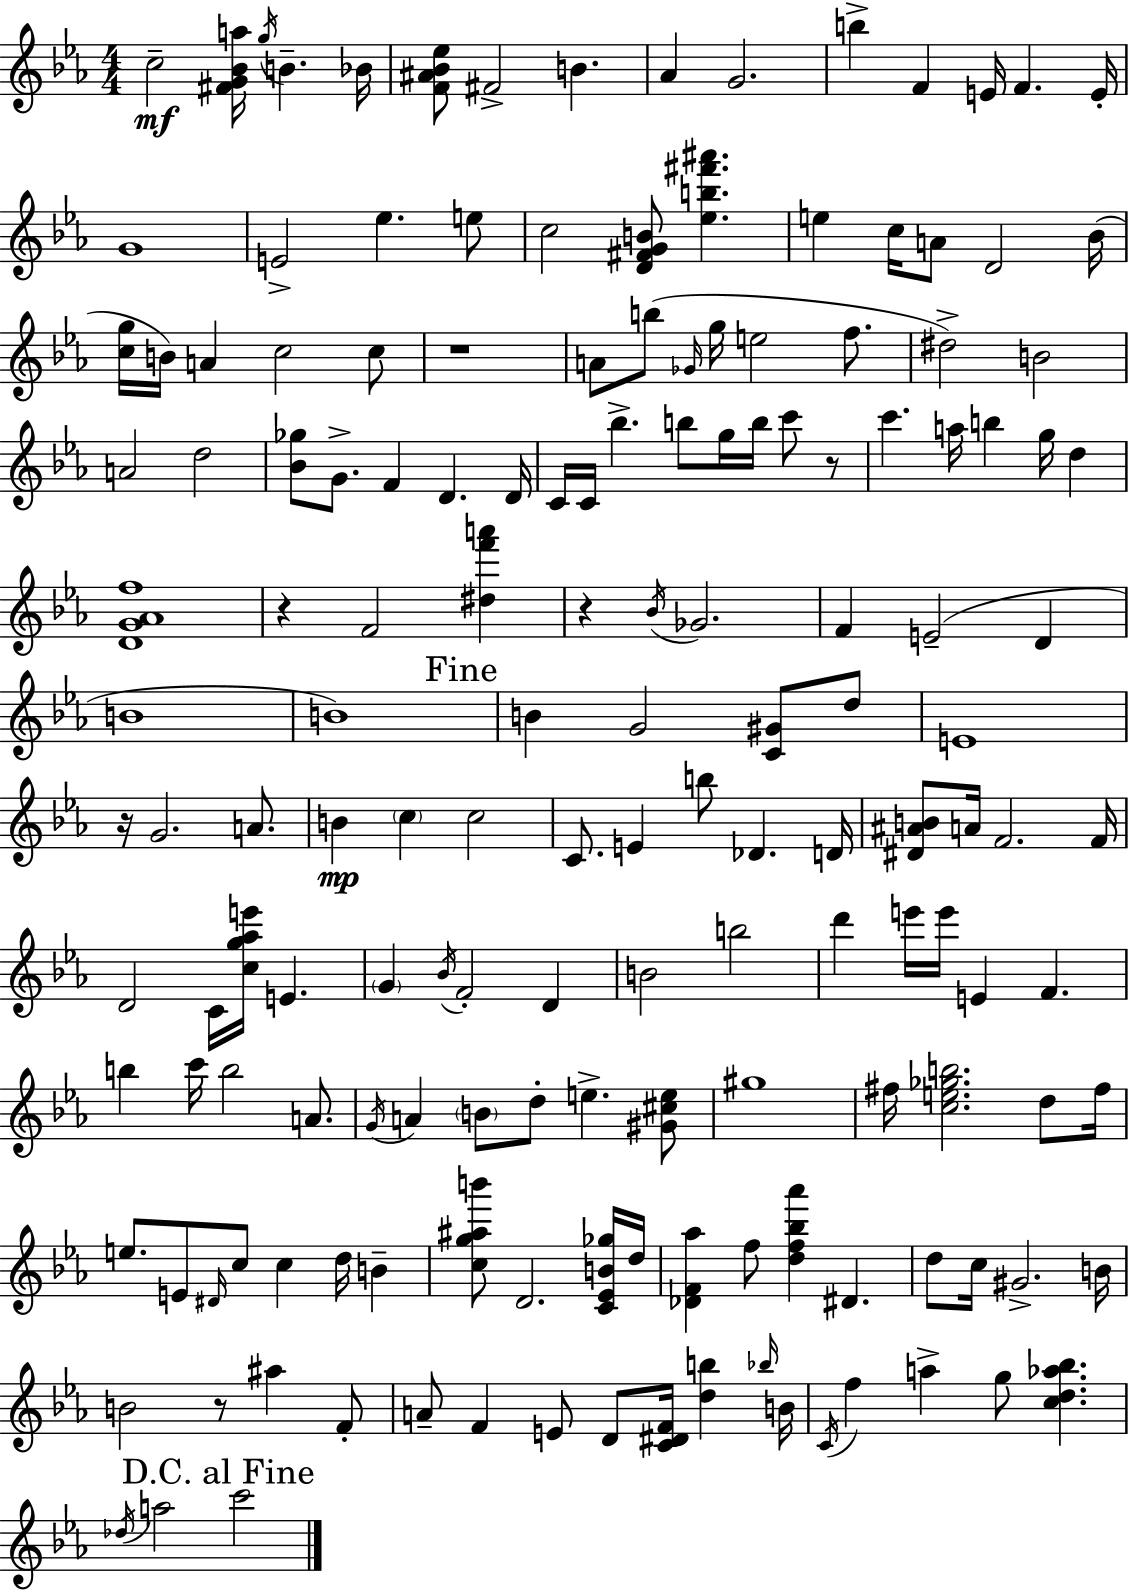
X:1
T:
M:4/4
L:1/8
K:Eb
!mf!!tenuto!c4 [^FGB=a]/2 {/g/2} !tenuto!=B3 _B/2 | [F^ABe] !accent!^F4 =B3 | A2 G6 | !accent!=b2 F2 =E/2 F3 .=E/2 |
G8 | !accent!=E4 _e3 =e | c4 [D^FG=B] [e=b^f'^a']3 | =e2 c/2 =A D4 (B/2 |
[cg]/2 =B/2) =A2 c4 c | z8 | =A (=b {_G/2} =g/2 =e4 f3/2 | !accent!^d4) =B4 |
=A4 d4 | [B_g] !accent!=G3/2 F2 D3 D/2 | C/2 C/2 !accent!b3 =b g/2 =b/2 c' z | c'3 =a/2 =b2 g/2 d2 |
[DGAf]8 | z2 F4 [^df'=a']2 | z2 {/B/2} _G6 | F2 (!tenuto!=E4 D2 |
=B8 | =B8) "^Fine"| =B2 G4 [C^G] d | =E8 |
z/2 G6 =A3/2 | !mp!=B2 c2 c4 | C3/2 =E2 =b _D3 =D/2 | [^D^A=B] =A/2 F6 F/2 |
D4 C/2 [cga=e']/2 =E3 | G2 {/B/2} .F4 D2 | =B4 =b4 | d'2 =e'/2 =e'/2 =E2 F3 |
=b2 c'/2 =b4 =A3/2 | {/G/2} =A2 =B .d !accent!=e3 [^G^c=e] | ^g8 | ^f/2 [c=e_g=b]6 d ^f/2 |
=e3/2 =E {^D/2} c c2 =d/2 !tenuto!=B2 | [cg^a=b'] D6 [CE=B_g]/2 d/2 | [_DFa]2 f [=dfba']2 ^D3 | d c/2 !accent!^G6 =B/2 |
=B4 z ^a2 .F | !tenuto!=A F2 =E D [C^DF]/2 [=d=b]2 {_b/2} =B/2 | {/C/2} f2 !accent!=a2 g [cd_ab]3 | {/_d/2} =a4 c'4 "^D.C. al Fine"|]